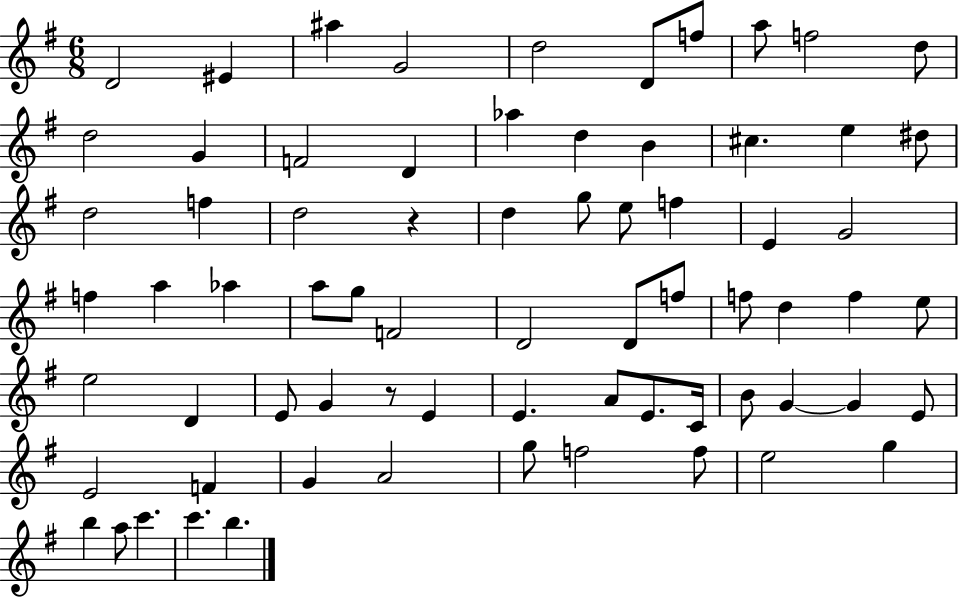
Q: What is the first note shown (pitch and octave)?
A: D4